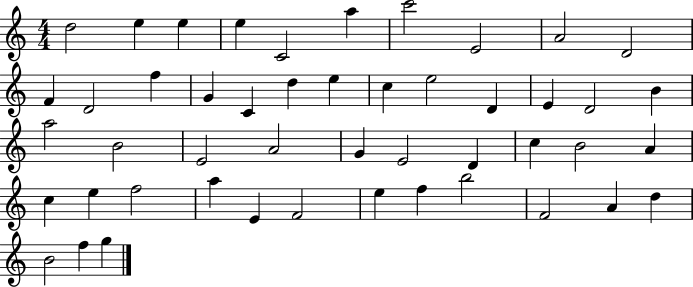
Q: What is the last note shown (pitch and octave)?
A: G5